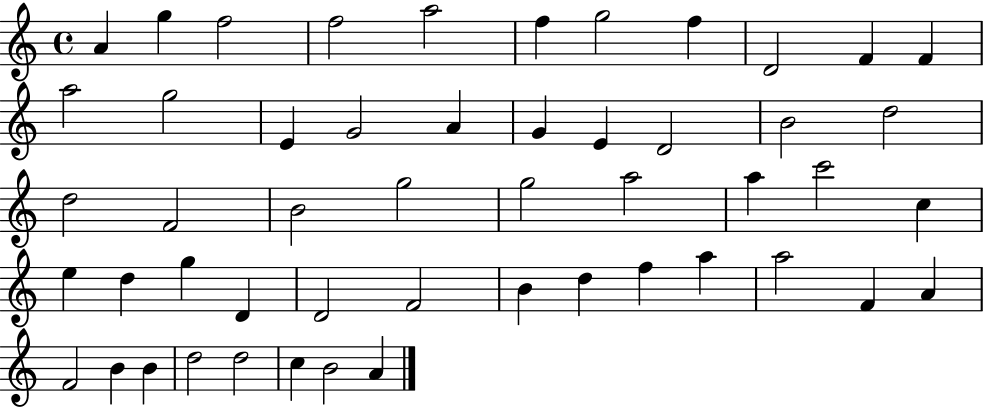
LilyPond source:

{
  \clef treble
  \time 4/4
  \defaultTimeSignature
  \key c \major
  a'4 g''4 f''2 | f''2 a''2 | f''4 g''2 f''4 | d'2 f'4 f'4 | \break a''2 g''2 | e'4 g'2 a'4 | g'4 e'4 d'2 | b'2 d''2 | \break d''2 f'2 | b'2 g''2 | g''2 a''2 | a''4 c'''2 c''4 | \break e''4 d''4 g''4 d'4 | d'2 f'2 | b'4 d''4 f''4 a''4 | a''2 f'4 a'4 | \break f'2 b'4 b'4 | d''2 d''2 | c''4 b'2 a'4 | \bar "|."
}